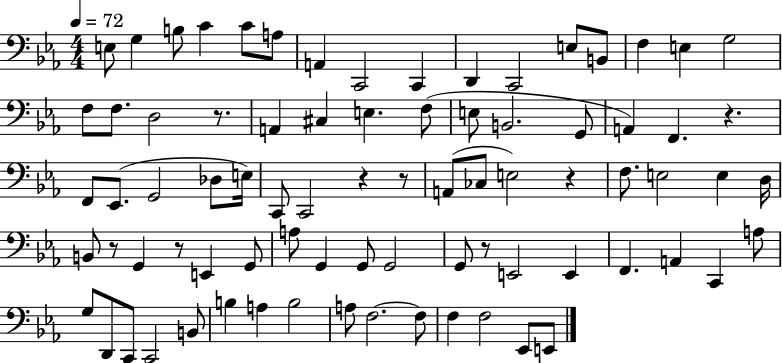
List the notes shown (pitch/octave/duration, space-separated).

E3/e G3/q B3/e C4/q C4/e A3/e A2/q C2/h C2/q D2/q C2/h E3/e B2/e F3/q E3/q G3/h F3/e F3/e. D3/h R/e. A2/q C#3/q E3/q. F3/e E3/e B2/h. G2/e A2/q F2/q. R/q. F2/e Eb2/e. G2/h Db3/e E3/s C2/e C2/h R/q R/e A2/e Cb3/e E3/h R/q F3/e. E3/h E3/q D3/s B2/e R/e G2/q R/e E2/q G2/e A3/e G2/q G2/e G2/h G2/e R/e E2/h E2/q F2/q. A2/q C2/q A3/e G3/e D2/e C2/e C2/h B2/e B3/q A3/q B3/h A3/e F3/h. F3/e F3/q F3/h Eb2/e E2/e